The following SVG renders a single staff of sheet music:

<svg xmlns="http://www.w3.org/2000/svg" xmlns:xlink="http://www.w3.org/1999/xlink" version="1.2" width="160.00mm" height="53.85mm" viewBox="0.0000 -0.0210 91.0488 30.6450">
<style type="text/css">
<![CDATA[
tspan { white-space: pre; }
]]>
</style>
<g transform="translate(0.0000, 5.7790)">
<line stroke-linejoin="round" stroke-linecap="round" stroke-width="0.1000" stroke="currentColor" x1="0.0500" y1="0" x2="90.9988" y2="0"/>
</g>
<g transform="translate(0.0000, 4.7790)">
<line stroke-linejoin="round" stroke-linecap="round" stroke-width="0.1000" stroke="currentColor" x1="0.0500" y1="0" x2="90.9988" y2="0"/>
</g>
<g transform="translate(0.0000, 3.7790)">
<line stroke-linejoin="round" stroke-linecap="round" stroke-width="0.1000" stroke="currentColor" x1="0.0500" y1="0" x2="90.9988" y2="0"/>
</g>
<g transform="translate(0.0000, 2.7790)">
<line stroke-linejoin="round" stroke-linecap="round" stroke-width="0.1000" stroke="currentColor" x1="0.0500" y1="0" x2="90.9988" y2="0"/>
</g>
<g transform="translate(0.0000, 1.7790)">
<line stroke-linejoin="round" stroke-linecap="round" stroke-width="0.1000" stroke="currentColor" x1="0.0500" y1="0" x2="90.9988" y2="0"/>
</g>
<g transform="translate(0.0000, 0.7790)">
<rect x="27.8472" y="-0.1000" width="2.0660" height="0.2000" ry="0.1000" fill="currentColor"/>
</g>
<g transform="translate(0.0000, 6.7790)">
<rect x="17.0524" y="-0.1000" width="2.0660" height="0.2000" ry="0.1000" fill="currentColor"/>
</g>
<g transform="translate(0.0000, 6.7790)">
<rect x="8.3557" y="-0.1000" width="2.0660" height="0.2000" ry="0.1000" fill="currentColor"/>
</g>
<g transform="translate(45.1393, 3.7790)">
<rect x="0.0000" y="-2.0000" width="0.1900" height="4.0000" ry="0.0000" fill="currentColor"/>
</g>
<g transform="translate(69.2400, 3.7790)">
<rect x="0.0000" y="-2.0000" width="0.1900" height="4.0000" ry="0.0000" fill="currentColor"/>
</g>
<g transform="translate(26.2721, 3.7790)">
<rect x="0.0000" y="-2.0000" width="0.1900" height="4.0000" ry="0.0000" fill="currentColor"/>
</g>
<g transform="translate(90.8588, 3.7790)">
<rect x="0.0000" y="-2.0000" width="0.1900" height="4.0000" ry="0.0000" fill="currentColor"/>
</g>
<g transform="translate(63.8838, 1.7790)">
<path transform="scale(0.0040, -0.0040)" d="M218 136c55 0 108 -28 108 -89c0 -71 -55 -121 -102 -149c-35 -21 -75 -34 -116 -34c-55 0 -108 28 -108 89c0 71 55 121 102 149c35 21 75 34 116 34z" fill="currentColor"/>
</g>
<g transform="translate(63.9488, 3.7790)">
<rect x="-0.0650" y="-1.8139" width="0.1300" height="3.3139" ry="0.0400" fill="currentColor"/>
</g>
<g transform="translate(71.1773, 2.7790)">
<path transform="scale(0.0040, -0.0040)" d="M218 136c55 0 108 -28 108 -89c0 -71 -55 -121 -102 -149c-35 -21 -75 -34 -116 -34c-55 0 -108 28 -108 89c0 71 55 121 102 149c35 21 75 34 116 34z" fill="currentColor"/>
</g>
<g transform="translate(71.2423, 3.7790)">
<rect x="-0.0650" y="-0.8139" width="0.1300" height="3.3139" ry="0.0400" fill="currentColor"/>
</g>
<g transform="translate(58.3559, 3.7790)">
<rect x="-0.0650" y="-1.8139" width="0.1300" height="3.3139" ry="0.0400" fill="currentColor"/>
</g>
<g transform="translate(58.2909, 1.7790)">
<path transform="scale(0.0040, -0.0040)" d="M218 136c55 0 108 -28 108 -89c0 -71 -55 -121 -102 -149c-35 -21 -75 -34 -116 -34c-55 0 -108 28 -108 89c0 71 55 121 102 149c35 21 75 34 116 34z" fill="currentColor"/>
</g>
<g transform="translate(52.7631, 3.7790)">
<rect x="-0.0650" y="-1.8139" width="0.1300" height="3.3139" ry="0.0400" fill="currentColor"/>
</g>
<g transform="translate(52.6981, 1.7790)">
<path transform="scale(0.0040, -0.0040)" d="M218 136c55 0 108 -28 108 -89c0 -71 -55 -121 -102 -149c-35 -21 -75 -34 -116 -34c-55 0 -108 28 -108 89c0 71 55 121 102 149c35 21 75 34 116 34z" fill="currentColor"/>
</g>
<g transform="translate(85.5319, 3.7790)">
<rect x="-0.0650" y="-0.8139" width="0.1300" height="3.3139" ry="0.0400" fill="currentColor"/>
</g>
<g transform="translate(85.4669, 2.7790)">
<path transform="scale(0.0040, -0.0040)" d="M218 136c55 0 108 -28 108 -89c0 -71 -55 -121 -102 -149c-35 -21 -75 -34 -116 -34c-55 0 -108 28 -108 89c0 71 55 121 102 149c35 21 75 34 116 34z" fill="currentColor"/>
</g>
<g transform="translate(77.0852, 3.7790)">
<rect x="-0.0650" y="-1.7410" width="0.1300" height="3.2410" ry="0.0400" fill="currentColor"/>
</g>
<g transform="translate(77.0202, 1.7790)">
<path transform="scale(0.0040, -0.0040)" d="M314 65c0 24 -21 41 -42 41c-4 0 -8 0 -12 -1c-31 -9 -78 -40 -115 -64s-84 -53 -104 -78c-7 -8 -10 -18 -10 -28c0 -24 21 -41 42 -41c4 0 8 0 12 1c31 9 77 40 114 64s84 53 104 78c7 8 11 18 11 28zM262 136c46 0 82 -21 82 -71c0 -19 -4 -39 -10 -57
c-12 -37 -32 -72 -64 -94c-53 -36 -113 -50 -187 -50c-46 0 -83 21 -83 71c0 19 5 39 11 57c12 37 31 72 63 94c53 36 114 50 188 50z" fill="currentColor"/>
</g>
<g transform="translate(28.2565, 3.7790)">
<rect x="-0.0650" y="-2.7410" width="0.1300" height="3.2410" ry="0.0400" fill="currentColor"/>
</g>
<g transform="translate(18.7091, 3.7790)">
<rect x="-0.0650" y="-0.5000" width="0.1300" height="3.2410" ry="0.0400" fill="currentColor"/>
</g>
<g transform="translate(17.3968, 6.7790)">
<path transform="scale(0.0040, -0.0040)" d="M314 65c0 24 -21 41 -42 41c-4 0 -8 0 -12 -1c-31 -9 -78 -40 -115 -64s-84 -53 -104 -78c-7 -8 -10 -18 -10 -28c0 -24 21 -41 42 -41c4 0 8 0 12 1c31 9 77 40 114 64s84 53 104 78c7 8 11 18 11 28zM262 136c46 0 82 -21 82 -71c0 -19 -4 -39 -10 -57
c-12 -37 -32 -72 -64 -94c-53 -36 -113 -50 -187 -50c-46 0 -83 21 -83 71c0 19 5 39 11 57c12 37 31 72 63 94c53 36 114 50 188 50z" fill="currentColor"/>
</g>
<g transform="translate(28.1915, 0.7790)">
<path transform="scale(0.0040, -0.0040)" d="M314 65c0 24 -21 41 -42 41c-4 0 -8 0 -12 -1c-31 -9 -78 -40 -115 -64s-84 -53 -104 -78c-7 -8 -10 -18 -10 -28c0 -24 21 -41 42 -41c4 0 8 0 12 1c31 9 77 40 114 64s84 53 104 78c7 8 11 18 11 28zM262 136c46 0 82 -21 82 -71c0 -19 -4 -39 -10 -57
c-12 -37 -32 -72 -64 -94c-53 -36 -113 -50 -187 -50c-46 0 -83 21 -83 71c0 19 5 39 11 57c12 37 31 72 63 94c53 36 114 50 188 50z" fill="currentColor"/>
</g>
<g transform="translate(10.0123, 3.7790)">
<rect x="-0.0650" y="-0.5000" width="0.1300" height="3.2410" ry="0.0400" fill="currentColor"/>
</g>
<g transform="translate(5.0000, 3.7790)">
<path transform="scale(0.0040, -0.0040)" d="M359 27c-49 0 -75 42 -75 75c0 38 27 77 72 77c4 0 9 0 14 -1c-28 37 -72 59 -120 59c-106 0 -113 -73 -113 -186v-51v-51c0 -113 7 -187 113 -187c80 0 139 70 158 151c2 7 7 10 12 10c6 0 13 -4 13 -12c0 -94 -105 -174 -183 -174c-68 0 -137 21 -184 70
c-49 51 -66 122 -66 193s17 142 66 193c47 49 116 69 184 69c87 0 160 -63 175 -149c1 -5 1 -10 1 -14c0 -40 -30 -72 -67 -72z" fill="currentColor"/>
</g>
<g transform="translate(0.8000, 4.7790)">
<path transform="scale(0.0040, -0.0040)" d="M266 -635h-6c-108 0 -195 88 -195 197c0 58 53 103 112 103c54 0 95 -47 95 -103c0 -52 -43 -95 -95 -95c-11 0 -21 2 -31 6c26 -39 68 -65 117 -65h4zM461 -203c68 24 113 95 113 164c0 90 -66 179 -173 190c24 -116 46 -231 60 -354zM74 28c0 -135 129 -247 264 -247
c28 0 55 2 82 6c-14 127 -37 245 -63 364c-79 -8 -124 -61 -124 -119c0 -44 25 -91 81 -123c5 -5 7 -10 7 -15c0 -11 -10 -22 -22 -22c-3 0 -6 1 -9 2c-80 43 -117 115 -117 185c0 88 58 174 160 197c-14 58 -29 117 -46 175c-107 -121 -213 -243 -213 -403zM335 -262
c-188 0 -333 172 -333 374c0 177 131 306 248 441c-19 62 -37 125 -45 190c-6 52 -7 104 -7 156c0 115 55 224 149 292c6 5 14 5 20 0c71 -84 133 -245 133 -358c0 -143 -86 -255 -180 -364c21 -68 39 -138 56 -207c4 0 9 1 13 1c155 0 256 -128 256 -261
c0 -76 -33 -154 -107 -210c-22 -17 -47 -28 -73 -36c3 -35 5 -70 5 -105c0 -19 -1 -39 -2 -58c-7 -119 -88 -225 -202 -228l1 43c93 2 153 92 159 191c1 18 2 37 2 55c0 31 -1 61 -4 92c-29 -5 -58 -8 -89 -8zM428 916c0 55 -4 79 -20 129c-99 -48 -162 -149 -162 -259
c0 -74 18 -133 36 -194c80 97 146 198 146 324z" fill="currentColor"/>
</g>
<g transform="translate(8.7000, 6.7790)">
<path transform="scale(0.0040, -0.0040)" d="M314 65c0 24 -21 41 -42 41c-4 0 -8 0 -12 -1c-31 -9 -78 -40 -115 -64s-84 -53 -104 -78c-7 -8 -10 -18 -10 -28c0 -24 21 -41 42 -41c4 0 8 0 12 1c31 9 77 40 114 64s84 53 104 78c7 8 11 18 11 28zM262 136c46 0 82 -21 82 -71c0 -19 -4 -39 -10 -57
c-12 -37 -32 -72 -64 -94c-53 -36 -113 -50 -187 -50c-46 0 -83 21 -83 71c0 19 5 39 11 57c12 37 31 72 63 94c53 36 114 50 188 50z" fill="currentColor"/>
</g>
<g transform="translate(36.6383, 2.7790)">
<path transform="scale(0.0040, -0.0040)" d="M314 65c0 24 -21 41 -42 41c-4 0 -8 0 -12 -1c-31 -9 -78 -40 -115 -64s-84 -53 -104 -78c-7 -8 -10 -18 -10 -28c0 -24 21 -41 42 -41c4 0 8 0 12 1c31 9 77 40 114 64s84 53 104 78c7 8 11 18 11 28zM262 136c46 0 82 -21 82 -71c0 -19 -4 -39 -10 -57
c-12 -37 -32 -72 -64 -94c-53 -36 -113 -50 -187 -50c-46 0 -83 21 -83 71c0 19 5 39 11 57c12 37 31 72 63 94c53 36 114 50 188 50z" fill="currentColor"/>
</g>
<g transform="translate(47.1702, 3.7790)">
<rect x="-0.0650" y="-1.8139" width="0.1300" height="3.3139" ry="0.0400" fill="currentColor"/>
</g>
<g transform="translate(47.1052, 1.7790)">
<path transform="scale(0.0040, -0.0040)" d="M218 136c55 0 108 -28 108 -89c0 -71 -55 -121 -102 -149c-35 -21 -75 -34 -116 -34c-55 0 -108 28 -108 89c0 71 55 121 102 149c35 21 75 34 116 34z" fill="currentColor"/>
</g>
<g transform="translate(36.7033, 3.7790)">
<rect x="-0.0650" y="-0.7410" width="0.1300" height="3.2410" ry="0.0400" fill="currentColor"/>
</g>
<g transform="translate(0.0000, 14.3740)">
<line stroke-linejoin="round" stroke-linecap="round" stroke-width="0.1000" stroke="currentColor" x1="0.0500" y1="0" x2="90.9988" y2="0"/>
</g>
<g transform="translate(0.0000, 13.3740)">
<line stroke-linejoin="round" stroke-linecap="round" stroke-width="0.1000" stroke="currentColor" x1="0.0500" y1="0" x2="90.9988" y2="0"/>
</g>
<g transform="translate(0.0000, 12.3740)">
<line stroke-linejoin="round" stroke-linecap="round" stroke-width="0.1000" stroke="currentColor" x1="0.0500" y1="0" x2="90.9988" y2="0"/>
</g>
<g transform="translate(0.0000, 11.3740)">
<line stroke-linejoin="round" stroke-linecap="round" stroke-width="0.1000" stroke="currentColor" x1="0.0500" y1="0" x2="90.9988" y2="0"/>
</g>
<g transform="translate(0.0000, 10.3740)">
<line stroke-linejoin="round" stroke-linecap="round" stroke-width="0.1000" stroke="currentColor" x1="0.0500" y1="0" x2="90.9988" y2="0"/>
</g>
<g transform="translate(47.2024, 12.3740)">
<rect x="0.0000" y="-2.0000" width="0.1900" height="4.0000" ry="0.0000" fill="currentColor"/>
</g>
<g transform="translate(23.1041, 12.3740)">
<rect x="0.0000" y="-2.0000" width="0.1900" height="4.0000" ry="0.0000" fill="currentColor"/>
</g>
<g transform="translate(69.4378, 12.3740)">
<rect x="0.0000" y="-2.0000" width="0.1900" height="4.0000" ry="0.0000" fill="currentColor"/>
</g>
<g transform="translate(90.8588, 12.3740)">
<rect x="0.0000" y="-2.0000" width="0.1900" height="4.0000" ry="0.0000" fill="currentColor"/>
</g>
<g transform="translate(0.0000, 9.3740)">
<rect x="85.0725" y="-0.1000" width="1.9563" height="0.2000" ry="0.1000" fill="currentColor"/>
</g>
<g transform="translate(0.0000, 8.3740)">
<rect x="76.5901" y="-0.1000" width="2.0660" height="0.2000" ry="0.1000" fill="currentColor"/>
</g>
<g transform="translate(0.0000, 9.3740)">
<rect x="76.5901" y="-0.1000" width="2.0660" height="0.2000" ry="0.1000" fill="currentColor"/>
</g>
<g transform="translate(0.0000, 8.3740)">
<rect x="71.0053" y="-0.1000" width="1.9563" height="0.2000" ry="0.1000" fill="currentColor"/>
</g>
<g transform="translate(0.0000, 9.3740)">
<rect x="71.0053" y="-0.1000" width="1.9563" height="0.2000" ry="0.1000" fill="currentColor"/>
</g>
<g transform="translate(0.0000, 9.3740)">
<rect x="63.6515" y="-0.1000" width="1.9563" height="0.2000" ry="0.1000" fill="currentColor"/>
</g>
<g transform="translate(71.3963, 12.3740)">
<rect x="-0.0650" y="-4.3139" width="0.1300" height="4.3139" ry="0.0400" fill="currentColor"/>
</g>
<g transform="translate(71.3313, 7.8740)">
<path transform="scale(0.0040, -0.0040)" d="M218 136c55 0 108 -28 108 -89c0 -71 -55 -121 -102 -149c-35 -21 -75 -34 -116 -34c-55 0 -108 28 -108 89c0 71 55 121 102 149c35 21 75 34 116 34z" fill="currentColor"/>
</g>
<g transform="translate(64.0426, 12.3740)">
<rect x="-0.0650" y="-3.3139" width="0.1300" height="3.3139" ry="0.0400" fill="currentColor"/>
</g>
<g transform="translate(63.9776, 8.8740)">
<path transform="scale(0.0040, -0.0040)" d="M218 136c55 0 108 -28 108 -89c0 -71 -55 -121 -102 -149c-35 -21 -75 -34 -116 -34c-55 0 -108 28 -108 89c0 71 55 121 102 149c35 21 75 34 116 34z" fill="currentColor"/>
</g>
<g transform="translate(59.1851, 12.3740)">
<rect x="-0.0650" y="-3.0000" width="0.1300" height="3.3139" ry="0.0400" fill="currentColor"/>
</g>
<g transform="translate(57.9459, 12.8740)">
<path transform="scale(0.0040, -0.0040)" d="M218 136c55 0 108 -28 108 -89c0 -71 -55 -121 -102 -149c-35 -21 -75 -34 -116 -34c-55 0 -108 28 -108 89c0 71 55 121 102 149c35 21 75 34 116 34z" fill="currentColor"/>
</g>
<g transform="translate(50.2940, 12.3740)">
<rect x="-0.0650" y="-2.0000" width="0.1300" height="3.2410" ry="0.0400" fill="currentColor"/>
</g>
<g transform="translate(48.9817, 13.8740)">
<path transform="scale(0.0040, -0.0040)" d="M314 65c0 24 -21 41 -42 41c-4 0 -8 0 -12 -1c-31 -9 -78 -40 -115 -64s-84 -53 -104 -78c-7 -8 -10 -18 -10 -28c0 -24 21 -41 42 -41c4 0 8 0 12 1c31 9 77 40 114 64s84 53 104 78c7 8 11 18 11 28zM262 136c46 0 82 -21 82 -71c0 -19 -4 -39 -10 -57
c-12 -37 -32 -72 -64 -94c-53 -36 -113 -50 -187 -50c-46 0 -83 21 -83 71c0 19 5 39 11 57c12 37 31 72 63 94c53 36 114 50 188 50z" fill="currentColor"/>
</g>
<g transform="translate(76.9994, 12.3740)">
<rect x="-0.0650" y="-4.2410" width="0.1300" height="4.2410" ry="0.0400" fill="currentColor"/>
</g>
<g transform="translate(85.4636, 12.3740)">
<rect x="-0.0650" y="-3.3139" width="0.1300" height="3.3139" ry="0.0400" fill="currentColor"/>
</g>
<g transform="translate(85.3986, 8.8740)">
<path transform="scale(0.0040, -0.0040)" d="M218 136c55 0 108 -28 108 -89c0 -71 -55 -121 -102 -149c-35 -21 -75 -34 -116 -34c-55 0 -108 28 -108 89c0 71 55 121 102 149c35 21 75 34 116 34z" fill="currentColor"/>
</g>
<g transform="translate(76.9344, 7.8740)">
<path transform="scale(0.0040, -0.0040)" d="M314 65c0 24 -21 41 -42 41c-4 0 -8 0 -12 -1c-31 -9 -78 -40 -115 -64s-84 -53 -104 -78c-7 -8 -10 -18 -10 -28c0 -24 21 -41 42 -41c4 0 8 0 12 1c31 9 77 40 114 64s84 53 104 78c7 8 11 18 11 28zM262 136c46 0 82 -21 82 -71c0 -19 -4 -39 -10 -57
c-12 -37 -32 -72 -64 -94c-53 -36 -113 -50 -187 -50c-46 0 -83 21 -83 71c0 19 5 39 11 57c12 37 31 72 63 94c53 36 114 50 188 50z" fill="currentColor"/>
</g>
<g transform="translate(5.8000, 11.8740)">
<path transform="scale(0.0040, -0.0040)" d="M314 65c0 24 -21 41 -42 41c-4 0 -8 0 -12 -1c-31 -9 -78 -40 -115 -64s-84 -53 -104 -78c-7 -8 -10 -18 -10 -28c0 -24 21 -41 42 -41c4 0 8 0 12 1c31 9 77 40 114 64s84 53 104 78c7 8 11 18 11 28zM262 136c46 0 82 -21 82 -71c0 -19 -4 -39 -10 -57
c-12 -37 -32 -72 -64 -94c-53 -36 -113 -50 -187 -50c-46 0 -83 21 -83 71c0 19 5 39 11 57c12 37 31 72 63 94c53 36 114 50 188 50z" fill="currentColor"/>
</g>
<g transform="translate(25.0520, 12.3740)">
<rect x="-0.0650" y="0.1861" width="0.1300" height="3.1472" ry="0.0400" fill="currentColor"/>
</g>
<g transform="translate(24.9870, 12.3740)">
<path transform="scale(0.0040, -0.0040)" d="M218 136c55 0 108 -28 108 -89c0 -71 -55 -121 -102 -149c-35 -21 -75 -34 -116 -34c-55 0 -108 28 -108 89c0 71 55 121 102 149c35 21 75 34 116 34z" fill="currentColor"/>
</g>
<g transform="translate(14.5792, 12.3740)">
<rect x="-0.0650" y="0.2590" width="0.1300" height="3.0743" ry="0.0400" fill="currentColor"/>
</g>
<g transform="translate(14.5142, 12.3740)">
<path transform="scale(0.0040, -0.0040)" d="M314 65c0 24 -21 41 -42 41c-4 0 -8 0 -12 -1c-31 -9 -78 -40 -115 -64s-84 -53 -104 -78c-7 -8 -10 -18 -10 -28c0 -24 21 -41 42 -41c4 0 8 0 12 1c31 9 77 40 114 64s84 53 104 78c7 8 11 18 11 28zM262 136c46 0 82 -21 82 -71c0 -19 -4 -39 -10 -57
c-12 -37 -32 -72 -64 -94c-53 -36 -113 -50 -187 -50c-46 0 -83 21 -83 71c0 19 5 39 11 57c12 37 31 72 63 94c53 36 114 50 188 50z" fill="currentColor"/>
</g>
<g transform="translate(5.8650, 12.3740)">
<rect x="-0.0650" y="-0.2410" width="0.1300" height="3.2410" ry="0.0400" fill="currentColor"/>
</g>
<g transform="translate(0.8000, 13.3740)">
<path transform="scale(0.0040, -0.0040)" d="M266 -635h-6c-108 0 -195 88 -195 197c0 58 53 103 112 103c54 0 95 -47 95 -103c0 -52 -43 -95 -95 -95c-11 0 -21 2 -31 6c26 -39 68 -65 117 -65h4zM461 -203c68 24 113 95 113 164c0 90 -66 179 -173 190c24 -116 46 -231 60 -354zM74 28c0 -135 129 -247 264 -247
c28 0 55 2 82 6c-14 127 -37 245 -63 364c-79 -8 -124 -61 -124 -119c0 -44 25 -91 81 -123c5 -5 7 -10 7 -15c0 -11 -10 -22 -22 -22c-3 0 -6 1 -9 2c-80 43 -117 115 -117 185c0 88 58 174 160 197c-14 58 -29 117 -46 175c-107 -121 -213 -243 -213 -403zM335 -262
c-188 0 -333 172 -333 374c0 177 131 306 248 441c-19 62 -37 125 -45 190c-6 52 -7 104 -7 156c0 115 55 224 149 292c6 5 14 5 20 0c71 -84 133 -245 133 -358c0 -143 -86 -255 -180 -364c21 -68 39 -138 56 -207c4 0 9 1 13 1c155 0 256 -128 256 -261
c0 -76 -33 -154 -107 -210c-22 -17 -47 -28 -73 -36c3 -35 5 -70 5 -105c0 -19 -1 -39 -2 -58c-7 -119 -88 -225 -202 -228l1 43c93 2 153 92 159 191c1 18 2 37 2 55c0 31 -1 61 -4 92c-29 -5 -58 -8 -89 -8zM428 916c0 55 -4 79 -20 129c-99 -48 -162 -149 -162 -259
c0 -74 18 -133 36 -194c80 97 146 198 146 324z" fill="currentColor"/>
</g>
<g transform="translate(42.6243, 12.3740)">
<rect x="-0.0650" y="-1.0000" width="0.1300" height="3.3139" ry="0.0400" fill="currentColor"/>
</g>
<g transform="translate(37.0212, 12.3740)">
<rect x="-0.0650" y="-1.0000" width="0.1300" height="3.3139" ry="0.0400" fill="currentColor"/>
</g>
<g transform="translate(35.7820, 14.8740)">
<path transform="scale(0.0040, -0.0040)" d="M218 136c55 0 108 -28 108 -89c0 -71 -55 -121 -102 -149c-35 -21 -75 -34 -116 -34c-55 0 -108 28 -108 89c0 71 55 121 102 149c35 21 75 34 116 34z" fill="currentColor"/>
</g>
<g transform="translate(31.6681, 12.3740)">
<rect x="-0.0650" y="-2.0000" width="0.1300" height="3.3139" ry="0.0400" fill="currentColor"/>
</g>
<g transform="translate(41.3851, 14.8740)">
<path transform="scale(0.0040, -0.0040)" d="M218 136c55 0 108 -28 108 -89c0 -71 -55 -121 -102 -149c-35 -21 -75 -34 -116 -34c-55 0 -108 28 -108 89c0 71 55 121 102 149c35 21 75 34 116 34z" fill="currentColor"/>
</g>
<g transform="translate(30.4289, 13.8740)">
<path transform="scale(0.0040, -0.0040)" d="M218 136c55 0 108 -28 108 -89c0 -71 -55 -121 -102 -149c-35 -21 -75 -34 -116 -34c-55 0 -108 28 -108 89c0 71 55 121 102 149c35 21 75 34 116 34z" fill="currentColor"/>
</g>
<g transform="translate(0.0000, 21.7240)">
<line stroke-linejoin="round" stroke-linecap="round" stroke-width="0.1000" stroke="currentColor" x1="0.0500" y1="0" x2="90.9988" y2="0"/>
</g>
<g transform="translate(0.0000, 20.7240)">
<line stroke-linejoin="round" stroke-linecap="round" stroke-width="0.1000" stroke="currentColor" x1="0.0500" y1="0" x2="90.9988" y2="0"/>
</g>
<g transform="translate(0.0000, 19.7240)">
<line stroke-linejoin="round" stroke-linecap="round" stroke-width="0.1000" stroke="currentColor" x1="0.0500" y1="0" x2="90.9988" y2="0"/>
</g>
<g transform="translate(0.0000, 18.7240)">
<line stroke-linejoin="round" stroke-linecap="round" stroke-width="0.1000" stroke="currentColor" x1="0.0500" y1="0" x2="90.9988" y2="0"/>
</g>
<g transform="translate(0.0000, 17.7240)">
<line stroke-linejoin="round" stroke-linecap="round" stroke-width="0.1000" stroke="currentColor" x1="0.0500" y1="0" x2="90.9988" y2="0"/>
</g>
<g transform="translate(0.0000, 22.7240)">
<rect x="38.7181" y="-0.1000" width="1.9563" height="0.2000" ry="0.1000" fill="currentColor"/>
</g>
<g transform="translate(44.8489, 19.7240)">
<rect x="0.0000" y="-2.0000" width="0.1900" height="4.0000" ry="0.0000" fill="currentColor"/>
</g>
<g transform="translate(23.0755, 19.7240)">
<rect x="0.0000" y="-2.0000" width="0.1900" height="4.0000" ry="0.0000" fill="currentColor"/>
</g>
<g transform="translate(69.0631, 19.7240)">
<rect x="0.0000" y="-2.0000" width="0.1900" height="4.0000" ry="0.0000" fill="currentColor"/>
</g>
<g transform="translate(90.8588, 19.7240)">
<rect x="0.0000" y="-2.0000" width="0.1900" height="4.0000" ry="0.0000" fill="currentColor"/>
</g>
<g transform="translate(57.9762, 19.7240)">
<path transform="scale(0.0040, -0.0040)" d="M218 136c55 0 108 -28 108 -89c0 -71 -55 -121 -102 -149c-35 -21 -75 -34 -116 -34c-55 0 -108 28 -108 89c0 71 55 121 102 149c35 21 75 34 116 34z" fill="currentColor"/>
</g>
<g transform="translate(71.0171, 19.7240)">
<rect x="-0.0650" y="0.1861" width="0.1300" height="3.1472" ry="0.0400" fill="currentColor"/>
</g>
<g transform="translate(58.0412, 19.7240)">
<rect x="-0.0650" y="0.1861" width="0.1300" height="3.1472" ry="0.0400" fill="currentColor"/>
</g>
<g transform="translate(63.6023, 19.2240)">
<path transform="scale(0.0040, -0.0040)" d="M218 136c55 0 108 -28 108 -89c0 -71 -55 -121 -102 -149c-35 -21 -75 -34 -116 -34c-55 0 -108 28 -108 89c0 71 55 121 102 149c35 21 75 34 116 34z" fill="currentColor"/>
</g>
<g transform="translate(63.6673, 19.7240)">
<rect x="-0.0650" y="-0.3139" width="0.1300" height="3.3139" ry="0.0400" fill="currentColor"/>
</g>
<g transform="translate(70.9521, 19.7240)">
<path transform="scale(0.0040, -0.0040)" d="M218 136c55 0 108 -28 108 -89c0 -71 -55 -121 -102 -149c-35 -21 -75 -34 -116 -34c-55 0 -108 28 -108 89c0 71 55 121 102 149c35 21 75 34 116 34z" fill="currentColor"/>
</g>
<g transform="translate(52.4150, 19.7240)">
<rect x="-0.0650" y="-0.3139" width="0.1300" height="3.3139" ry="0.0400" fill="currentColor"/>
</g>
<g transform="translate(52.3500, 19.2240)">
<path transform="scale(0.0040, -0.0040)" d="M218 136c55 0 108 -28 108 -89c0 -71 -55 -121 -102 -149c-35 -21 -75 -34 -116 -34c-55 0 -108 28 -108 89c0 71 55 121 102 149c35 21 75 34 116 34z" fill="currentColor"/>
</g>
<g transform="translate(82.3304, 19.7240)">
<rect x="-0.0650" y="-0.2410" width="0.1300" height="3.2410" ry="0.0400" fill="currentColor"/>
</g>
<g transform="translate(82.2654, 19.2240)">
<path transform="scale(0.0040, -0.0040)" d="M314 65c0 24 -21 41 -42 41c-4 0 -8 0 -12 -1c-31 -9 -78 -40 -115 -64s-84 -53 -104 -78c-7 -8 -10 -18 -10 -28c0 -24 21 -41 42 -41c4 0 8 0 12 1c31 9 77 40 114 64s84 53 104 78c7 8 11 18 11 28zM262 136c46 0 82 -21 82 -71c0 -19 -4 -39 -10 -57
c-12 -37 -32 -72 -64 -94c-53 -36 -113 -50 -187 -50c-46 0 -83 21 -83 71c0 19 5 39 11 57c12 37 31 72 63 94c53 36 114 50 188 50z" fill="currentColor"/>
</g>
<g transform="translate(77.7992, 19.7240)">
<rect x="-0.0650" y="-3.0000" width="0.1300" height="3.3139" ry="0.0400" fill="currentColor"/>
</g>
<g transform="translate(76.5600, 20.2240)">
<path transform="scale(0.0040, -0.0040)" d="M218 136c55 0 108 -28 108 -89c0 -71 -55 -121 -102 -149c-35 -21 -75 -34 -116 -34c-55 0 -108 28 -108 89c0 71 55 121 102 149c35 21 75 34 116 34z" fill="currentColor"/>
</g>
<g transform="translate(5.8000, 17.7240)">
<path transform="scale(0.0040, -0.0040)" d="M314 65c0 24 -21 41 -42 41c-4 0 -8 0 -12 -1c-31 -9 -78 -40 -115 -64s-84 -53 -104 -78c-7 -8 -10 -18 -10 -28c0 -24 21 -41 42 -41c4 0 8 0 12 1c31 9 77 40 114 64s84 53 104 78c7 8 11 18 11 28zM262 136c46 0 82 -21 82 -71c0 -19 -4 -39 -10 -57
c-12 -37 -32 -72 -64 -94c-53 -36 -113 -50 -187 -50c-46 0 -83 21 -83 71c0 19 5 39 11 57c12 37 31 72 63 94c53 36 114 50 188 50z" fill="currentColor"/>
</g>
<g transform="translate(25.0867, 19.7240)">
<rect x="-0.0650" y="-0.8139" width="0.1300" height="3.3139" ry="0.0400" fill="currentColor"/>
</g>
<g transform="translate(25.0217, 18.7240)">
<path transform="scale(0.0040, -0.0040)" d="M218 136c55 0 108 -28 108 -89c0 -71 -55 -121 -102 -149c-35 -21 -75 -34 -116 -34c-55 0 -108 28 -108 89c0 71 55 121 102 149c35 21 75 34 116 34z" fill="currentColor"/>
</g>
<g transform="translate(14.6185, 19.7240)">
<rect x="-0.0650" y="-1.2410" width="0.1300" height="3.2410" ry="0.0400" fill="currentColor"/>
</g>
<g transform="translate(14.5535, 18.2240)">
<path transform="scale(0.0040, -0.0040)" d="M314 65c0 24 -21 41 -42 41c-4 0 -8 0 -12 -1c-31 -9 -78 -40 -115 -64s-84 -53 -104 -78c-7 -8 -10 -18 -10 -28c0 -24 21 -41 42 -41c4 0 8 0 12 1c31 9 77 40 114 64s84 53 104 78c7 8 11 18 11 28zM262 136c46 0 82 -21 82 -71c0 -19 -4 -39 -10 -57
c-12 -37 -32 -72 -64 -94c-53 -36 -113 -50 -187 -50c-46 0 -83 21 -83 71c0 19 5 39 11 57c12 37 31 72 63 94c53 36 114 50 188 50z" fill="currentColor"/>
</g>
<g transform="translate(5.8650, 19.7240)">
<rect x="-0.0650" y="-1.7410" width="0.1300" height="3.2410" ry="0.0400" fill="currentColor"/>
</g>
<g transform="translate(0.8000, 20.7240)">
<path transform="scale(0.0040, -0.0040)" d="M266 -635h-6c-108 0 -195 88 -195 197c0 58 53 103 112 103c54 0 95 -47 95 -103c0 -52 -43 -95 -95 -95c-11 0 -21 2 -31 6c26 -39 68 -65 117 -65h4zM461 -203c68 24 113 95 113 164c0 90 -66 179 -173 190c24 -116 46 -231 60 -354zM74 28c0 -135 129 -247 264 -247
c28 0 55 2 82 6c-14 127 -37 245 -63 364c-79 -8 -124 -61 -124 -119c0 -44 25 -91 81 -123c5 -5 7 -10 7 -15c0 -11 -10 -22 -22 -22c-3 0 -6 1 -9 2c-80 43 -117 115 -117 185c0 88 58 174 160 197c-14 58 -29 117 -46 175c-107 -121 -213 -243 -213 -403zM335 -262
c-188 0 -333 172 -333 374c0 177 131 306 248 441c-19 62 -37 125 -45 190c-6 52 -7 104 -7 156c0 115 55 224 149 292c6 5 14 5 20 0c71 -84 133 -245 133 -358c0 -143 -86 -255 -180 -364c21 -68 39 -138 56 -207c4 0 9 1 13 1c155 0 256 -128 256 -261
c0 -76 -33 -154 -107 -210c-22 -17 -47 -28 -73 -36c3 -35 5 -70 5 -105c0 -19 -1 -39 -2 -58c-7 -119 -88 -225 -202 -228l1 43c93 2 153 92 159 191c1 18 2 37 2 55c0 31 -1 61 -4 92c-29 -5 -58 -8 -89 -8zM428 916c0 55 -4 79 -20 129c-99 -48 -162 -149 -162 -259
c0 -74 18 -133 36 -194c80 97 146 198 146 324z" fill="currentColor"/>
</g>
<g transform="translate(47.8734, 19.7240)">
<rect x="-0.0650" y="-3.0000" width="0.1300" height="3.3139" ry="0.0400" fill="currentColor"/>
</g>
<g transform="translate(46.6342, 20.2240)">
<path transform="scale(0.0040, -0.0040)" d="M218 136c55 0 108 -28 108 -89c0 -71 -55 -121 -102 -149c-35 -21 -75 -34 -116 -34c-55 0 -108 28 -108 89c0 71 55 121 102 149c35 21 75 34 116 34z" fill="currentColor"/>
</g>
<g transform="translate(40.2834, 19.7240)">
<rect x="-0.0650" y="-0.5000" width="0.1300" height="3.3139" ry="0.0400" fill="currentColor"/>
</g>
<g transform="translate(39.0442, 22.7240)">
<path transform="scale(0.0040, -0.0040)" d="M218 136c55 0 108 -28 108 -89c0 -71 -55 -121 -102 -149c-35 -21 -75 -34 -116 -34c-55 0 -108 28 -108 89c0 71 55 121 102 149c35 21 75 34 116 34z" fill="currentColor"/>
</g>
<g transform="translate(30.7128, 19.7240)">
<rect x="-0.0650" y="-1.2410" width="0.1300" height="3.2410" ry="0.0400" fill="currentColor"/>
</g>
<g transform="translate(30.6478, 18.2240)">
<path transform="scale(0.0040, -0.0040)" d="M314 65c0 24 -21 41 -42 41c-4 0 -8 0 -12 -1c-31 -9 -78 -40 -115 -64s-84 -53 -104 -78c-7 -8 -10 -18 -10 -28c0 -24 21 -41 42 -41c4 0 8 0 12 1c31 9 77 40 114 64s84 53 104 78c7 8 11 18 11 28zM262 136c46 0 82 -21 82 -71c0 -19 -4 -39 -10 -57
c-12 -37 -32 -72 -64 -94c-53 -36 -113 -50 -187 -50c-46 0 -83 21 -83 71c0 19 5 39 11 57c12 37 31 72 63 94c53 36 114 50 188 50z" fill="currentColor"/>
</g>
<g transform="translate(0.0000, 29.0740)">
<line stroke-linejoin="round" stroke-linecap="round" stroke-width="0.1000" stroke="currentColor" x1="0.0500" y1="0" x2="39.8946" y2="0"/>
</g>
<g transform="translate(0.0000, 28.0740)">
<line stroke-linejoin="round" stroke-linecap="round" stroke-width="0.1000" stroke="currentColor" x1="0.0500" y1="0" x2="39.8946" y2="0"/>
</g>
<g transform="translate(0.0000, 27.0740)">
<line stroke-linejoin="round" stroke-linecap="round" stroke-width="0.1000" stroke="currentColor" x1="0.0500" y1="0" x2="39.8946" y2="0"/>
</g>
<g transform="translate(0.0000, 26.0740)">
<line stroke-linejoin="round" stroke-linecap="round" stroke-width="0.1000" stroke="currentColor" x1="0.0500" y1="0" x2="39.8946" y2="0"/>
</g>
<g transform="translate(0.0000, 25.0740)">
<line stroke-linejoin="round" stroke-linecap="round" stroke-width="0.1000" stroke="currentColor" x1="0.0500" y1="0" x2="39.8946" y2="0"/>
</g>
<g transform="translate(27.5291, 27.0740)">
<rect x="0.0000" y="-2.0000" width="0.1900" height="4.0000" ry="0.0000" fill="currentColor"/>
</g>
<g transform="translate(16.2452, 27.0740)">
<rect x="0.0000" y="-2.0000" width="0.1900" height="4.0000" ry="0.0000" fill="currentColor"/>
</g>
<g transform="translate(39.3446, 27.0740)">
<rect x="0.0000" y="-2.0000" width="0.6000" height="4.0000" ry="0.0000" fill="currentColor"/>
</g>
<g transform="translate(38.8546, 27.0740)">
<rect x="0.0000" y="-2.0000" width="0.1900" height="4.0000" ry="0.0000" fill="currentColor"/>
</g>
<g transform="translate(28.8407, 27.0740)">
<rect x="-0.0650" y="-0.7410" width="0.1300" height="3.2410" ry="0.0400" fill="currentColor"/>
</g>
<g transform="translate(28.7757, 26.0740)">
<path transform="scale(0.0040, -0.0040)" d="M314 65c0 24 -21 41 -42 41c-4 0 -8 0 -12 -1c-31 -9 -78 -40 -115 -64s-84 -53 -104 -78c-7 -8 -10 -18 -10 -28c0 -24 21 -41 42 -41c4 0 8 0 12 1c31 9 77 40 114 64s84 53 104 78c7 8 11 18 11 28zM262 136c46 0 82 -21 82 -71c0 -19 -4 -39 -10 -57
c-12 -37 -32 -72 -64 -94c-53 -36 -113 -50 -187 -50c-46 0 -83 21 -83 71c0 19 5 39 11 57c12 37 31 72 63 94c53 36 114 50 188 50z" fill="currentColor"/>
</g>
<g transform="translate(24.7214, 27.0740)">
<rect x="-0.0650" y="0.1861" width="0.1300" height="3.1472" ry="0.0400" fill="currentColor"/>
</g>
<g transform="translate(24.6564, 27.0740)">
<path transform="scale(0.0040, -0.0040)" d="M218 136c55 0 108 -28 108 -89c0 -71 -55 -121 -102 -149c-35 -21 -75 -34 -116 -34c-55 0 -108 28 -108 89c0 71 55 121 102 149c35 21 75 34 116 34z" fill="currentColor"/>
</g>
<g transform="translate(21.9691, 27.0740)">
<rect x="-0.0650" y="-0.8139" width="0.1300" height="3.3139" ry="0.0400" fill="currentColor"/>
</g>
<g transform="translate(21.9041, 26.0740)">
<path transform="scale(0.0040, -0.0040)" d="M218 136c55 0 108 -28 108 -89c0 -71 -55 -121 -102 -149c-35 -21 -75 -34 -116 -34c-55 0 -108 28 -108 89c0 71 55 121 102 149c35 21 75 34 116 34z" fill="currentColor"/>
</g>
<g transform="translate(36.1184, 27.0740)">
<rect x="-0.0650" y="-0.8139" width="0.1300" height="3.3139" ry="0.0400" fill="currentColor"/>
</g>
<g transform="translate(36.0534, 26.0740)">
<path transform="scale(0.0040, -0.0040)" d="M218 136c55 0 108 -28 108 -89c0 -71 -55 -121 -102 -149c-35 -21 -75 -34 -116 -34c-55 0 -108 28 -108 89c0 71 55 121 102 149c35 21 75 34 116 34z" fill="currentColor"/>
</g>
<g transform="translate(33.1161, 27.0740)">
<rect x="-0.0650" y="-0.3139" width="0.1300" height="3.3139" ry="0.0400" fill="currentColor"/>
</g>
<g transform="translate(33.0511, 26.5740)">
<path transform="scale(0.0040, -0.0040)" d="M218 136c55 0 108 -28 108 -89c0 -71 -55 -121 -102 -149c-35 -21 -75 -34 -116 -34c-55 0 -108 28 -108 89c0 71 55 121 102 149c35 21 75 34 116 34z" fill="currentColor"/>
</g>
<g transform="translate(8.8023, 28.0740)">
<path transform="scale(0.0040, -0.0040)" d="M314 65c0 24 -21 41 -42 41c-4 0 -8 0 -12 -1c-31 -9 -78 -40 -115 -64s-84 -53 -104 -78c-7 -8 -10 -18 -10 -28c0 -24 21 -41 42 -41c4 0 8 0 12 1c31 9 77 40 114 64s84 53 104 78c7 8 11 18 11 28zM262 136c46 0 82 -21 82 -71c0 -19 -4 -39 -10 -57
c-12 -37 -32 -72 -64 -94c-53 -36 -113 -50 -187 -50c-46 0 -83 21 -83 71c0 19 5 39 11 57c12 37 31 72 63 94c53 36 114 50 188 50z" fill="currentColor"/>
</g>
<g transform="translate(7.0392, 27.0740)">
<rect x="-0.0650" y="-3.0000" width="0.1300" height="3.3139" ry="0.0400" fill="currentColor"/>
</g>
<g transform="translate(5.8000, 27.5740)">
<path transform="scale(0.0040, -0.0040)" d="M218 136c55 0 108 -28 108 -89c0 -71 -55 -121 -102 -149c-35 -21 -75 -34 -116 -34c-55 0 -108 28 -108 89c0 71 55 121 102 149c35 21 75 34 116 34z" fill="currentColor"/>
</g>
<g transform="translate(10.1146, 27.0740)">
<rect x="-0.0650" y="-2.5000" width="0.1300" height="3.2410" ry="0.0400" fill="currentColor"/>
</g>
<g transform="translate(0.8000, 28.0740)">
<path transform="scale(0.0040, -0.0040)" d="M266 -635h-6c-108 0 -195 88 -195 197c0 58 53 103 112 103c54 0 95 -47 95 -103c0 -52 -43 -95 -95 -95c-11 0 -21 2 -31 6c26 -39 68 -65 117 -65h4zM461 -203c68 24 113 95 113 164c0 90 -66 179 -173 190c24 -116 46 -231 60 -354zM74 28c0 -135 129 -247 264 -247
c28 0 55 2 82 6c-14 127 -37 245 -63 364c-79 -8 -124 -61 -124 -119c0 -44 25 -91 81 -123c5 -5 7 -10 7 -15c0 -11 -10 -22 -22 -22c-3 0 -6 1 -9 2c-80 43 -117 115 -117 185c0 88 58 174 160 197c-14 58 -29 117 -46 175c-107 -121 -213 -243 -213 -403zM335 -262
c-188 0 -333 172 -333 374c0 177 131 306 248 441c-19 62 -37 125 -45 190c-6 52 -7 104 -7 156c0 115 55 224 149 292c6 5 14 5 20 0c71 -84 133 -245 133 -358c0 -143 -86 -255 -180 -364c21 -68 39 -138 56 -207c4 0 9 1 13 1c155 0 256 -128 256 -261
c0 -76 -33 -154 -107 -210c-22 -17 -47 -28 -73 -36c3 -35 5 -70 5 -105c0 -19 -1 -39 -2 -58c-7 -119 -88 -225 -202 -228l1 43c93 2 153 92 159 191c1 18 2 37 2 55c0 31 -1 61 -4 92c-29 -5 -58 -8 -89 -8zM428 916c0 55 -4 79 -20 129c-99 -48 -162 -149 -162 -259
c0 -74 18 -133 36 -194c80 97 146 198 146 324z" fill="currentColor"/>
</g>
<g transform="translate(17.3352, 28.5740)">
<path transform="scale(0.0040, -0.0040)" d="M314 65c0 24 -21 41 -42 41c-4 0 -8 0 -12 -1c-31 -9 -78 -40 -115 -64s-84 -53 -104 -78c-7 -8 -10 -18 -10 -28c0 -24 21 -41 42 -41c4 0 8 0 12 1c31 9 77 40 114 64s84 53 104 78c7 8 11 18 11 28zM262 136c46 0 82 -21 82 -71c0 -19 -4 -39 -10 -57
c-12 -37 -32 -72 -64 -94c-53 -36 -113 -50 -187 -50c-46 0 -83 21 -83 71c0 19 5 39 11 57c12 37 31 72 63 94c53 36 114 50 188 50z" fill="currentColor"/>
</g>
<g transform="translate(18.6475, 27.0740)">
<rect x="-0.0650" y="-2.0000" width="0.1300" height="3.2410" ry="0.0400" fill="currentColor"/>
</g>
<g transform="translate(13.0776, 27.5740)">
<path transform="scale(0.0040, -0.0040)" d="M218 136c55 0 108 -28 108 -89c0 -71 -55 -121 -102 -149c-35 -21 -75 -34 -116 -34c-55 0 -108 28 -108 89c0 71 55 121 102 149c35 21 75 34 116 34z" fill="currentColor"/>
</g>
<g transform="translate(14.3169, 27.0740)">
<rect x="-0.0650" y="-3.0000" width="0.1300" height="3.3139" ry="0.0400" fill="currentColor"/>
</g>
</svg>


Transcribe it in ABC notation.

X:1
T:
M:C
L:1/8
K:C
C4 C4 | a4 d4 | f2 f2 f2 f2 | d2 f4 d2 |
c4 B4 | B2 F2 D2 D2 | F4 A2 b2 | d'2 d'4 b2 |
f4 e4 | d2 e4 C2 | A2 c2 B2 c2 | B2 A2 c4 |
A2 G4 A2 | F4 d2 B2 | d4 c2 d2 |]